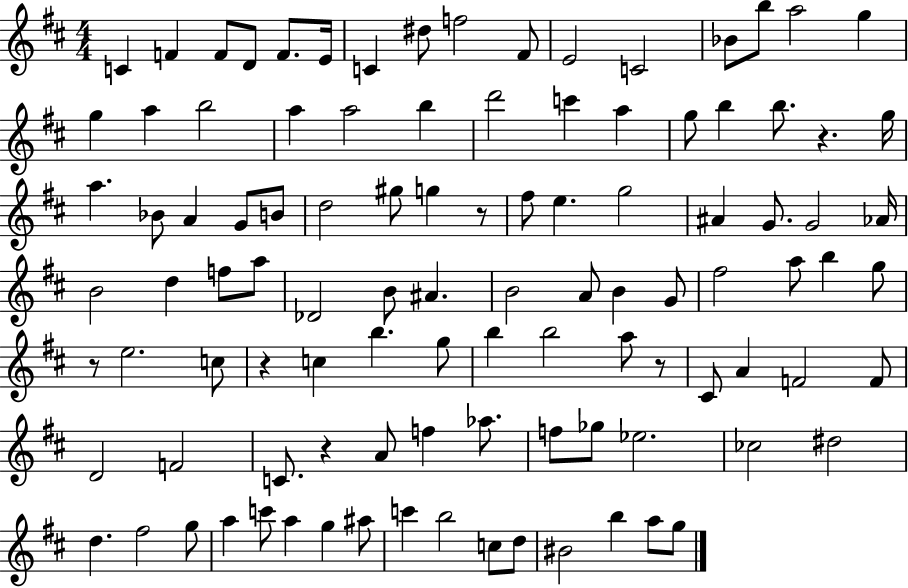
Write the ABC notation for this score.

X:1
T:
M:4/4
L:1/8
K:D
=C2 =F2 =F D =F3/2 E/2 | =C2 ^d =f4 ^F | E4 =C4 | _B =b a4 g2 |
g2 a2 b4 | a2 a4 b2 | d'4 =c'2 a2 | g b2 b3/2 z3 g/2 |
a3 _B A2 G =B | d4 ^g =g2 z | f e3 g4 | ^A2 G3/2 G4 _A/2 |
B4 d2 =f a | _D4 B ^A3 | B4 A B2 G | f4 a b2 g |
z e6 =c | z2 =c2 b3 g | b2 b4 a z | C A2 =F4 =F |
D4 =F4 | =C3/2 z2 A =f2 _a3/2 | =f _g _e6 | _c4 ^d4 |
d3 f4 g | a2 =c' a2 g2 ^a | =c'2 b4 =c d | ^B4 =b2 a g |]